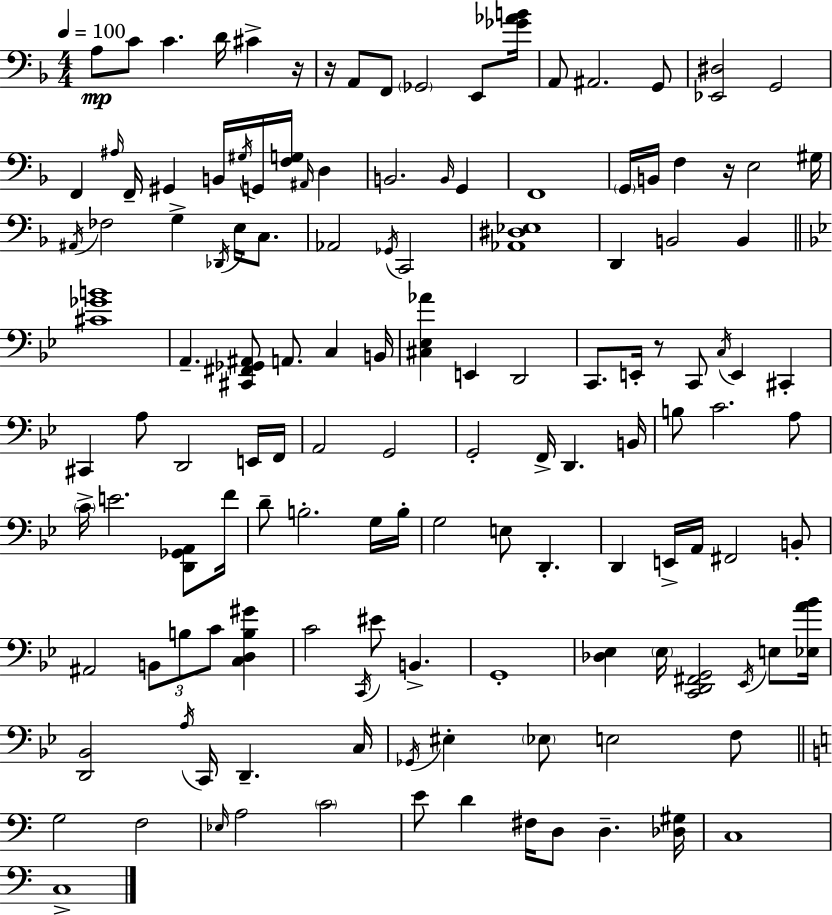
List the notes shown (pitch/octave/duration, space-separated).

A3/e C4/e C4/q. D4/s C#4/q R/s R/s A2/e F2/e Gb2/h E2/e [Gb4,Ab4,B4]/s A2/e A#2/h. G2/e [Eb2,D#3]/h G2/h F2/q {A#3/s} F2/s G#2/q B2/s {G#3/s} G2/s [F3,G3]/s {A#2/s} D3/q B2/h. {B2/s} G2/q F2/w G2/s B2/s F3/q R/s E3/h G#3/s {A#2/s} Fb3/h G3/q {Db2/s} E3/s C3/e. Ab2/h {Gb2/s} C2/h [Ab2,D#3,Eb3]/w D2/q B2/h B2/q [C#4,Gb4,B4]/w A2/q. [C#2,F#2,Gb2,A#2]/e A2/e. C3/q B2/s [C#3,Eb3,Ab4]/q E2/q D2/h C2/e. E2/s R/e C2/e {C3/s} E2/q C#2/q C#2/q A3/e D2/h E2/s F2/s A2/h G2/h G2/h F2/s D2/q. B2/s B3/e C4/h. A3/e C4/s E4/h. [D2,Gb2,A2]/e F4/s D4/e B3/h. G3/s B3/s G3/h E3/e D2/q. D2/q E2/s A2/s F#2/h B2/e A#2/h 3(B2/e B3/e C4/e) [C3,D3,B3,G#4]/q C4/h {C2/s} E#4/e B2/q. G2/w [Db3,Eb3]/q Eb3/s [C2,D2,F#2,G2]/h {Eb2/s} E3/e [Eb3,A4,Bb4]/s [D2,Bb2]/h {A3/s} C2/s D2/q. C3/s {Gb2/s} E#3/q Eb3/e E3/h F3/e G3/h F3/h {Eb3/s} A3/h C4/h E4/e D4/q F#3/s D3/e D3/q. [Db3,G#3]/s C3/w C3/w